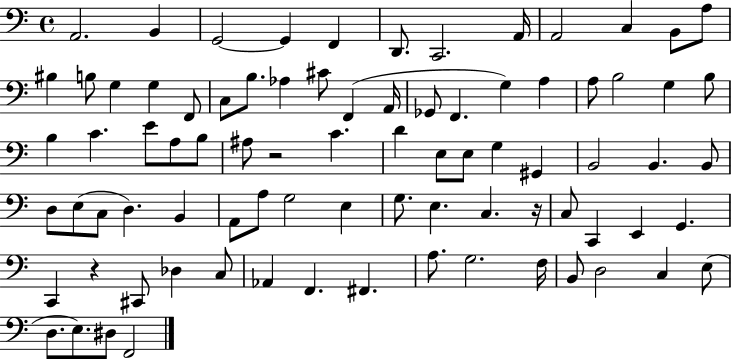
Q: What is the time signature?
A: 4/4